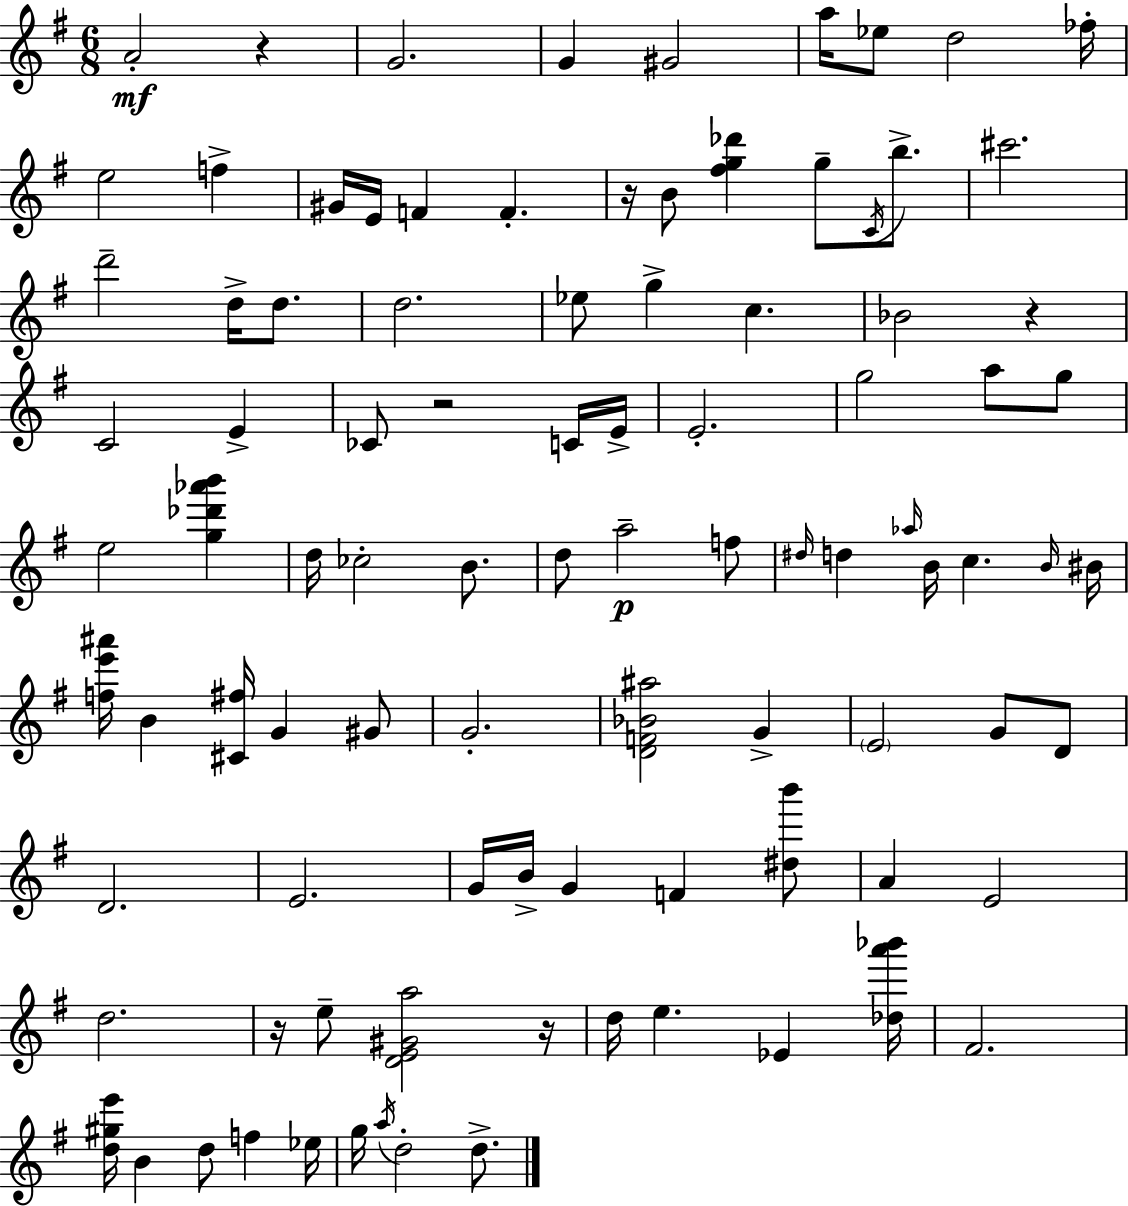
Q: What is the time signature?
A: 6/8